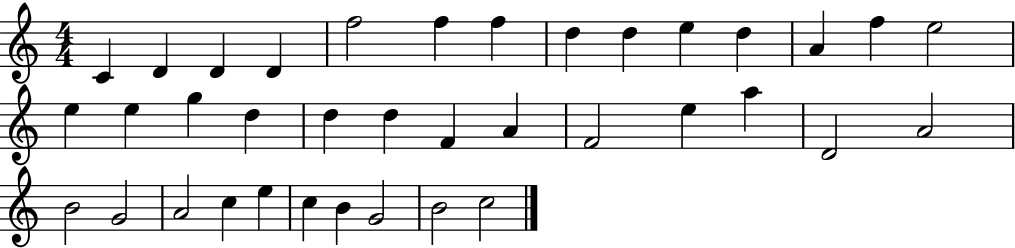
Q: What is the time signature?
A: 4/4